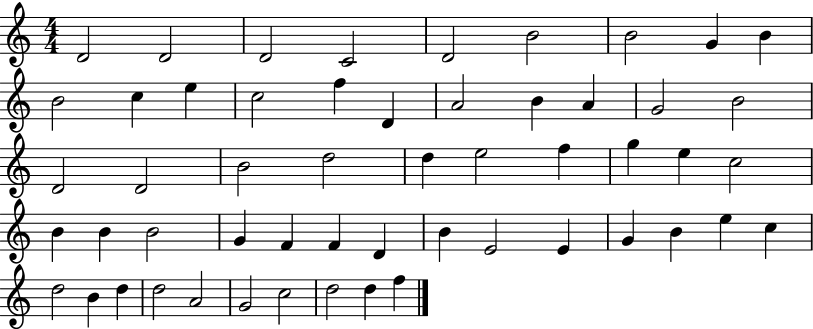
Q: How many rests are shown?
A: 0